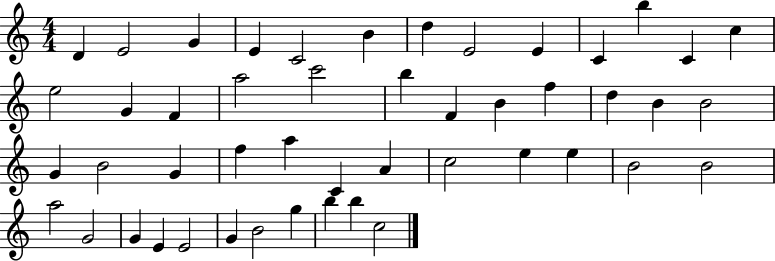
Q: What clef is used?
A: treble